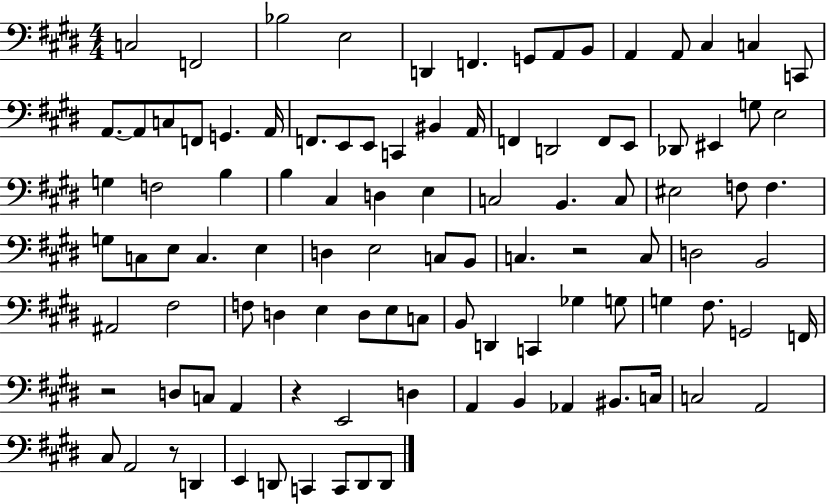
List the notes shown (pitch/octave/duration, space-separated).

C3/h F2/h Bb3/h E3/h D2/q F2/q. G2/e A2/e B2/e A2/q A2/e C#3/q C3/q C2/e A2/e. A2/e C3/e F2/e G2/q. A2/s F2/e. E2/e E2/e C2/q B#2/q A2/s F2/q D2/h F2/e E2/e Db2/e E#2/q G3/e E3/h G3/q F3/h B3/q B3/q C#3/q D3/q E3/q C3/h B2/q. C3/e E#3/h F3/e F3/q. G3/e C3/e E3/e C3/q. E3/q D3/q E3/h C3/e B2/e C3/q. R/h C3/e D3/h B2/h A#2/h F#3/h F3/e D3/q E3/q D3/e E3/e C3/e B2/e D2/q C2/q Gb3/q G3/e G3/q F#3/e. G2/h F2/s R/h D3/e C3/e A2/q R/q E2/h D3/q A2/q B2/q Ab2/q B#2/e. C3/s C3/h A2/h C#3/e A2/h R/e D2/q E2/q D2/e C2/q C2/e D2/e D2/e